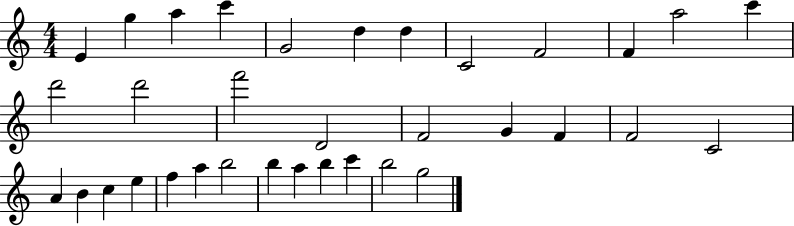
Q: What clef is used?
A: treble